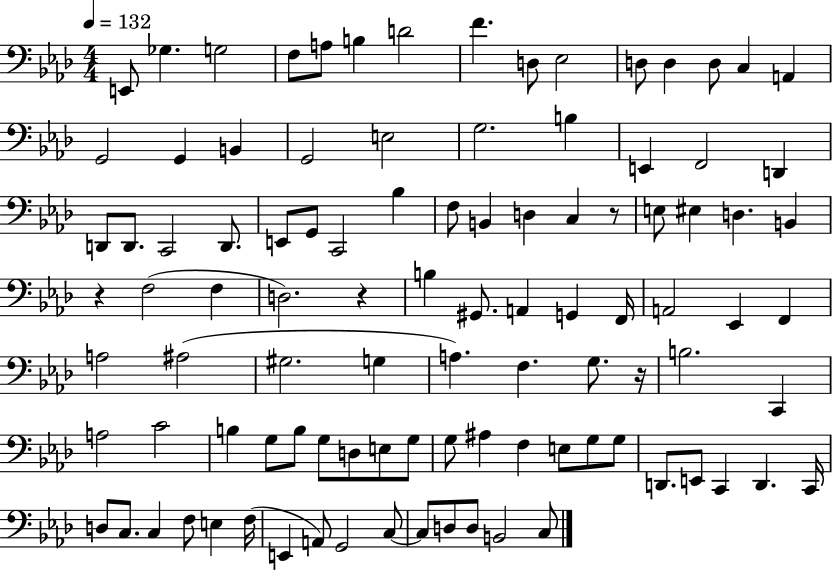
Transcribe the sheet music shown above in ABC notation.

X:1
T:
M:4/4
L:1/8
Q:1/4=132
K:Ab clef=bass
=E,, _G,3 =G,4 | F, =A, =B,2 =D4 | F3 =D, E,4 | =D, =D,2 =D, C,2 =A,,2 |
G,,4 G,,2 =B,,2 | G,,4 =E,4 | G,6 =B,2 | =E,,2 F,,4 =D,,2 |
=D,, =D,,3/2 C,,4 =D,,3/2 | =E,, G,, C,,4 B,2 | F, =B,,2 =D,2 C,2 z | =E, ^E,2 =D,3 =B,,2 |
z2 (F,4 F,2 | =D,6) z2 | =B,2 ^G,,3/2 =A,,2 =G,,2 F,,/2 | =A,,4 E,,2 F,,2 |
=A,4 (^A,4 | ^G,6 =G,2 | =A,3) F,3 G,3/2 z/2 | =B,6 C,,2 |
=A,4 C4 | =B,2 G, =B, G, =D, =E, G, | G, ^A,2 F,2 =E, G, G, | =D,,3/2 =E,, C,,2 =D,,3 C,,/2 |
=D, C,3/2 C,2 F, =E,2 (F,/2 | =E,,2 =A,,) G,,4 C,- | C, =D, =D, =B,,4 C, |]